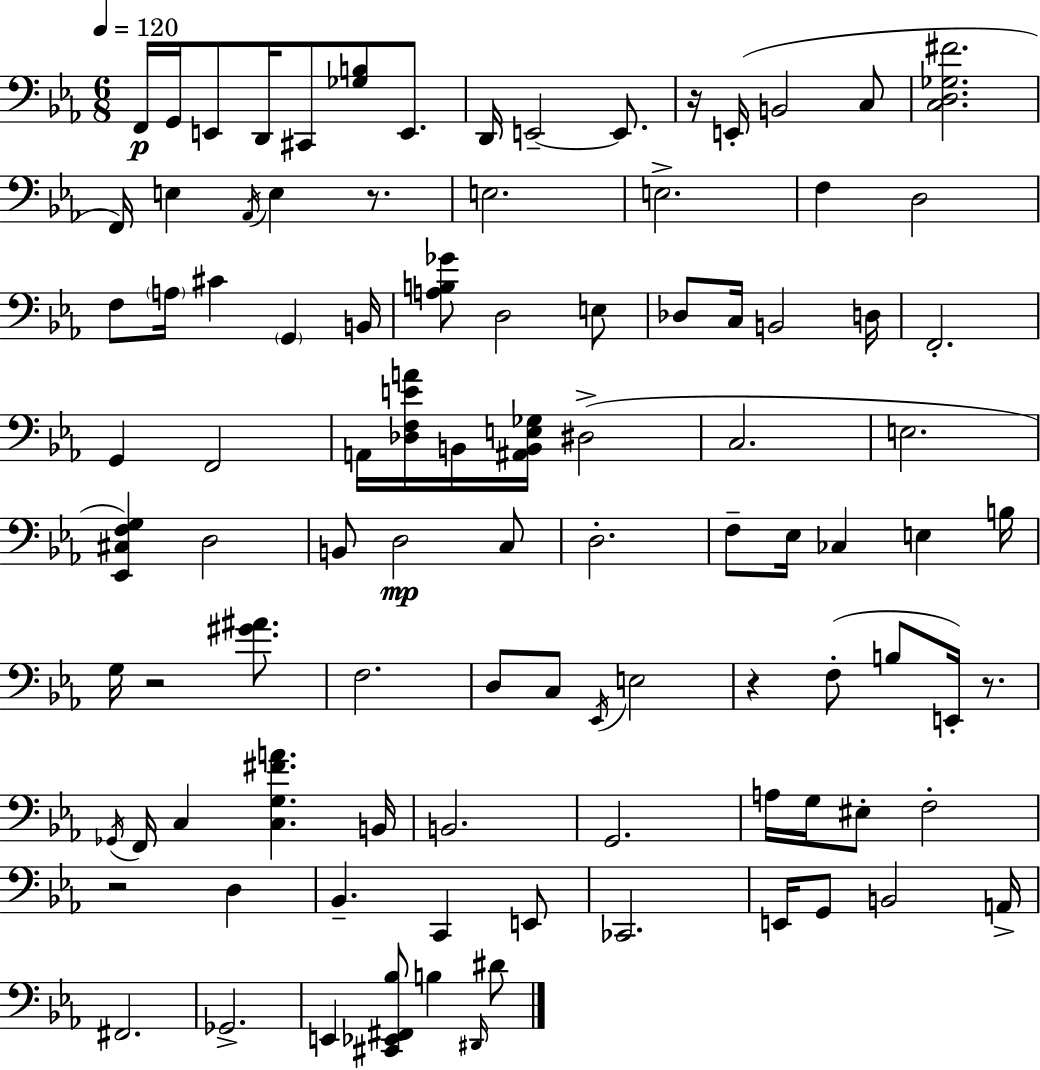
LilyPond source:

{
  \clef bass
  \numericTimeSignature
  \time 6/8
  \key c \minor
  \tempo 4 = 120
  f,16\p g,16 e,8 d,16 cis,8 <ges b>8 e,8. | d,16 e,2--~ e,8. | r16 e,16-.( b,2 c8 | <c d ges fis'>2. | \break f,16) e4 \acciaccatura { aes,16 } e4 r8. | e2. | e2.-> | f4 d2 | \break f8 \parenthesize a16 cis'4 \parenthesize g,4 b,16 | <a b ges'>8 d2 e8 | des8 c16 b,2 d16 | f,2.-. | \break g,4 f,2 | a,16 <des f e' a'>16 b,16 <ais, b, e ges>16 dis2->( | c2. | e2. | \break <ees, cis f g>4) d2 | b,8 d2\mp c8 | d2.-. | f8-- ees16 ces4 e4 b16 | \break g16 r2 <gis' ais'>8. | f2. | d8 c8 \acciaccatura { ees,16 } e2 | r4 f8-.( b8 e,16-.) r8. | \break \acciaccatura { ges,16 } f,16 c4 <c g fis' a'>4. b,16 | b,2. | g,2. | a16 g16 eis8-. f2-. | \break r2 d4 | bes,4.-- c,4 e,8 | ces,2. | e,16 g,8 b,2 a,16-> | \break fis,2. | ges,2.-> | e,4 <cis, ees, fis, bes>8 b4 \grace { dis,16 } dis'8 | \bar "|."
}